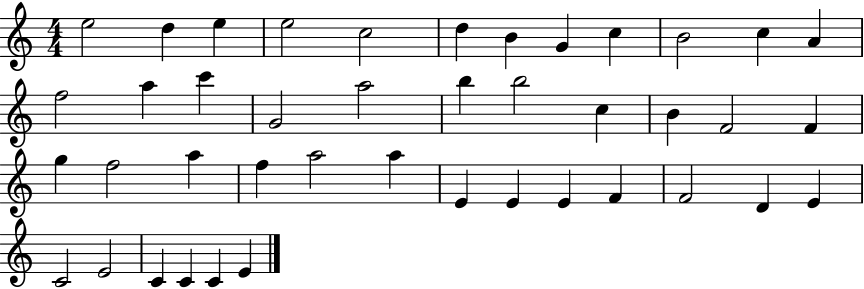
X:1
T:
M:4/4
L:1/8
K:C
e4 d2 e2 | e4 c4 | d2 B2 G2 c2 | B4 c2 A2 |
f4 a2 c'2 | G4 a4 | b2 b4 c2 | B2 F4 F2 |
g2 f4 a2 | f2 a4 a2 | E2 E2 E2 F2 | F4 D2 E2 |
C4 E4 | C2 C2 C2 E2 |]